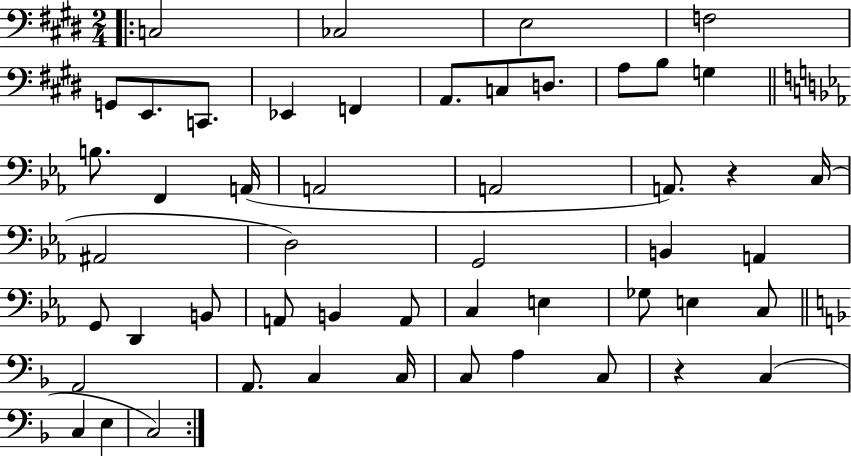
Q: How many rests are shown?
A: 2